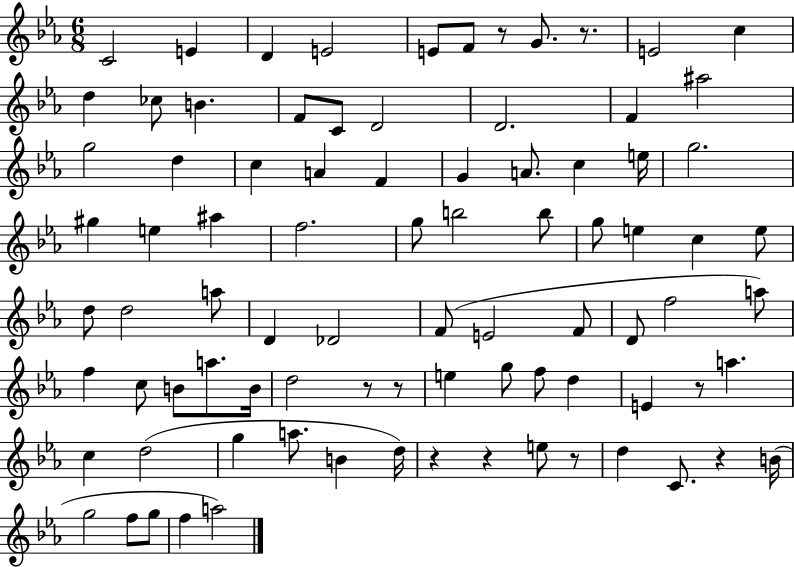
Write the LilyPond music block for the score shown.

{
  \clef treble
  \numericTimeSignature
  \time 6/8
  \key ees \major
  c'2 e'4 | d'4 e'2 | e'8 f'8 r8 g'8. r8. | e'2 c''4 | \break d''4 ces''8 b'4. | f'8 c'8 d'2 | d'2. | f'4 ais''2 | \break g''2 d''4 | c''4 a'4 f'4 | g'4 a'8. c''4 e''16 | g''2. | \break gis''4 e''4 ais''4 | f''2. | g''8 b''2 b''8 | g''8 e''4 c''4 e''8 | \break d''8 d''2 a''8 | d'4 des'2 | f'8( e'2 f'8 | d'8 f''2 a''8) | \break f''4 c''8 b'8 a''8. b'16 | d''2 r8 r8 | e''4 g''8 f''8 d''4 | e'4 r8 a''4. | \break c''4 d''2( | g''4 a''8. b'4 d''16) | r4 r4 e''8 r8 | d''4 c'8. r4 b'16( | \break g''2 f''8 g''8 | f''4 a''2) | \bar "|."
}